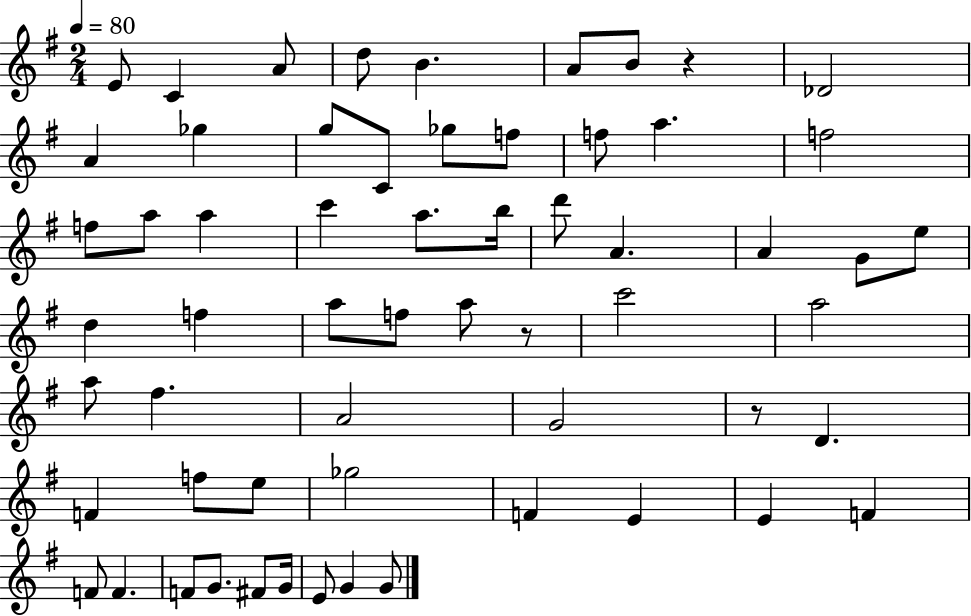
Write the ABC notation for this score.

X:1
T:
M:2/4
L:1/8
Q:1/4=80
K:G
E C2 A | d B3 | A B z2 | _D4 |
A2 _g2 | g C _g =f | =f a3 | =f4 |
=f a a2 | c'2 a3/2 b/2 | d' A3 | A2 G e |
d2 =f2 | a =f a z | c'4 | a4 |
a f3 | A4 | G4 | z D3 |
=F2 =f e | _g4 | =F2 E2 | E2 =F2 |
=F =F3 | =F G3/2 ^F G/2 | E G2 G |]